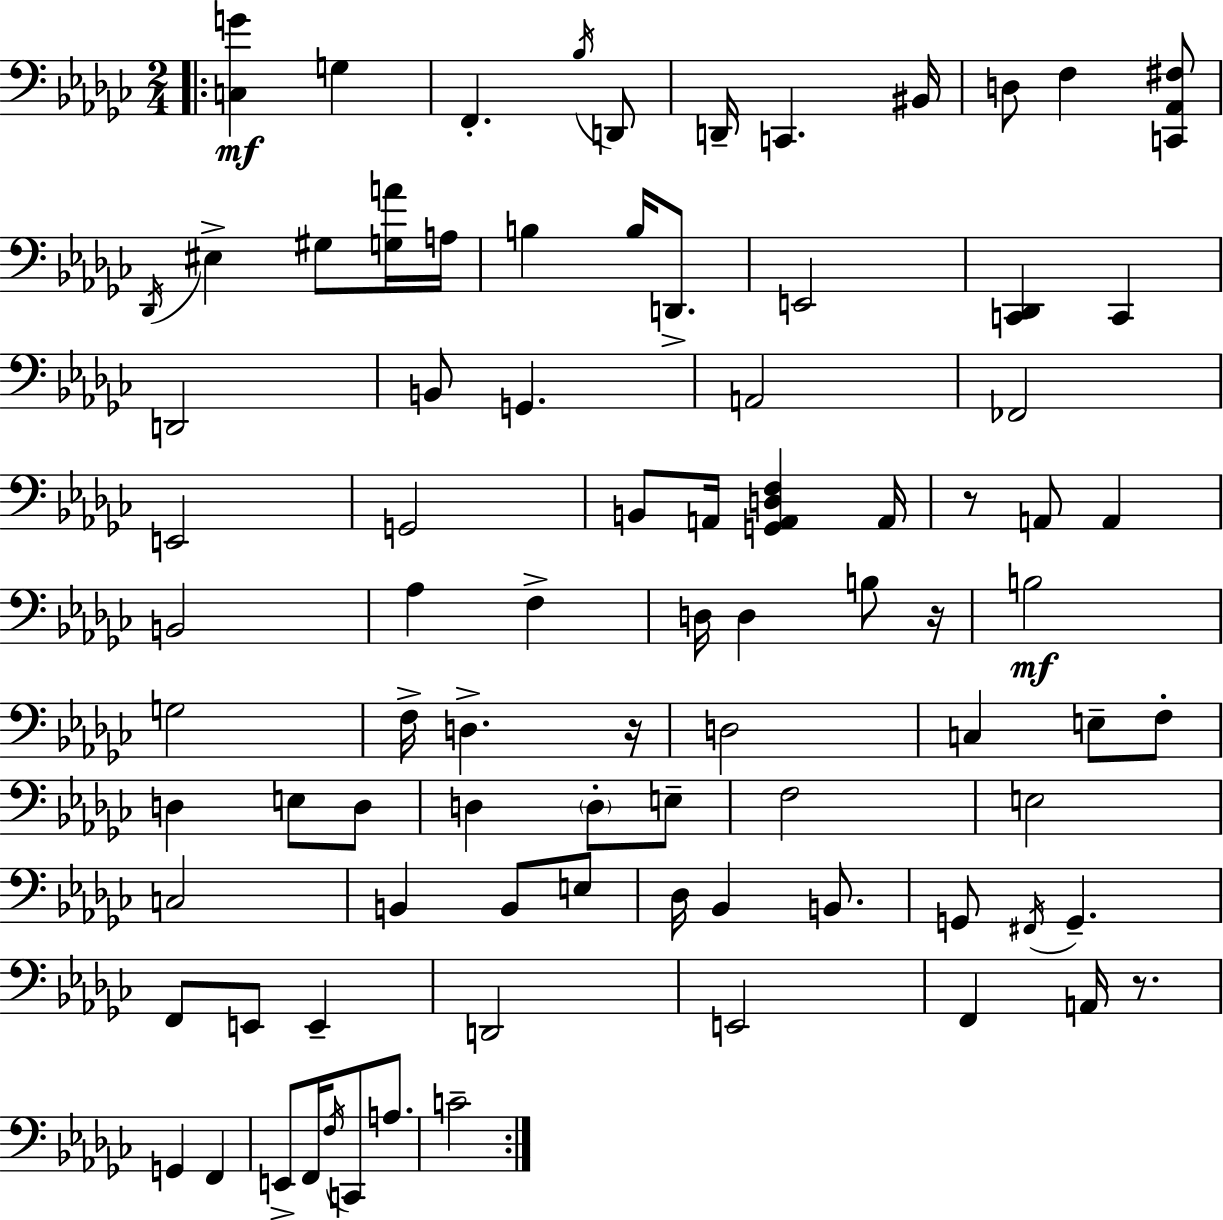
[C3,G4]/q G3/q F2/q. {Bb3/s} D2/e D2/s C2/q. B#2/s D3/e F3/q [C2,Ab2,F#3]/e {Db2/s} E#3/q G#3/e [G3,A4]/s A3/s B3/q B3/s D2/e. E2/h [C2,Db2]/q C2/q D2/h B2/e G2/q. A2/h Fb2/h E2/h G2/h B2/e A2/s [G2,A2,D3,F3]/q A2/s R/e A2/e A2/q B2/h Ab3/q F3/q D3/s D3/q B3/e R/s B3/h G3/h F3/s D3/q. R/s D3/h C3/q E3/e F3/e D3/q E3/e D3/e D3/q D3/e E3/e F3/h E3/h C3/h B2/q B2/e E3/e Db3/s Bb2/q B2/e. G2/e {F#2/s} G2/q. F2/e E2/e E2/q D2/h E2/h F2/q A2/s R/e. G2/q F2/q E2/e F2/s {F3/s} C2/e A3/e. C4/h